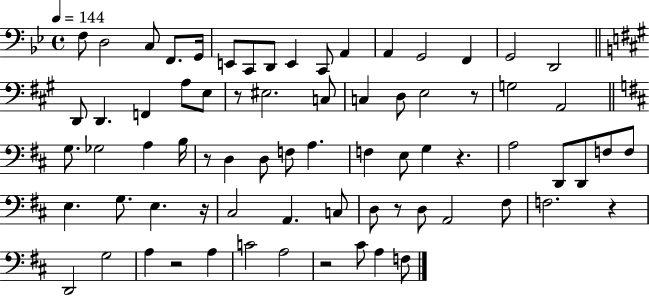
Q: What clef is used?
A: bass